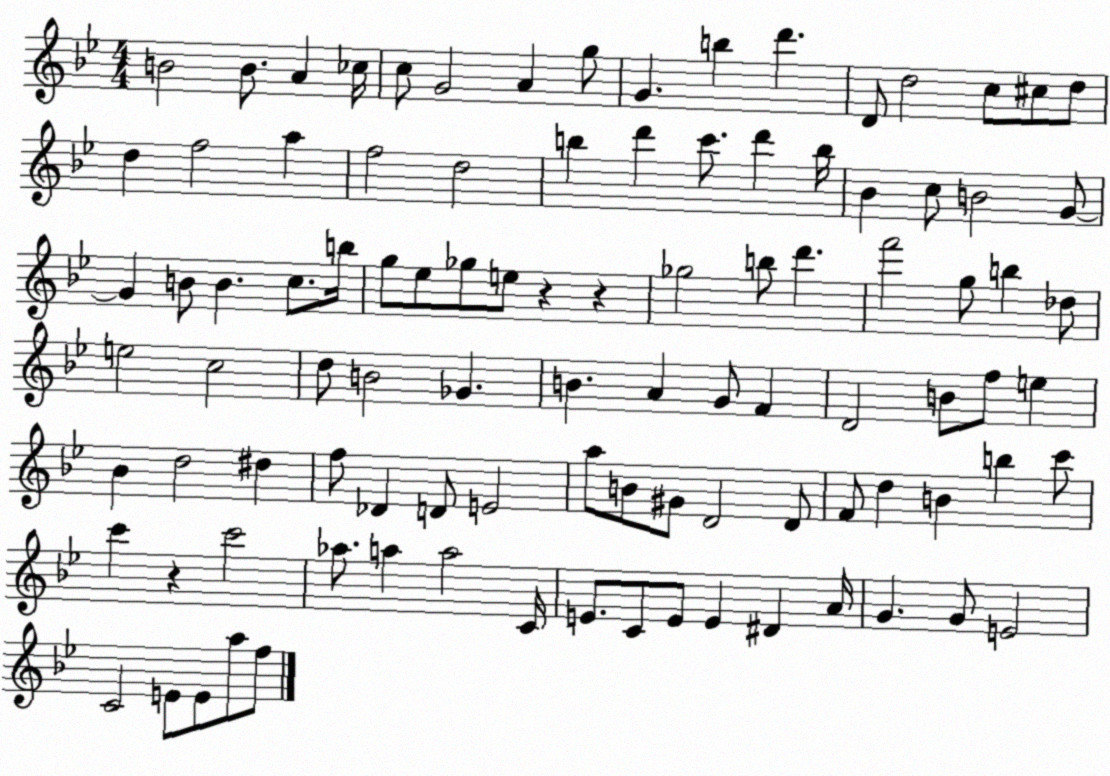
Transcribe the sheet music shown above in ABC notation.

X:1
T:
M:4/4
L:1/8
K:Bb
=B4 =B3/2 A2 _c/2 | c G4 A2 g | G3 =b2 d'3 | D d4 c ^c d |
d2 f4 a2 | f4 d4 | =b2 d'2 c'3/2 d'2 =b/2 | B2 c =B4 G- |
G2 =B =B3 c3/2 =b/2 | g e _g =e z2 z2 | _g4 =b d'3 | f'4 g =b2 _d |
=e4 c4 | d =B4 _G3 | =B3 A2 G F2 | D4 =B f =e2 |
B2 d4 ^d2 | f _D2 =D =E4 | a =B ^G D4 D | F d2 =B2 =b2 c' |
c'2 z2 c'4 | _a3/2 =a2 =a4 C/2 | =E3/2 C =E =E2 ^D2 A/2 | G3 G =E4 |
C4 =E =E a f |]